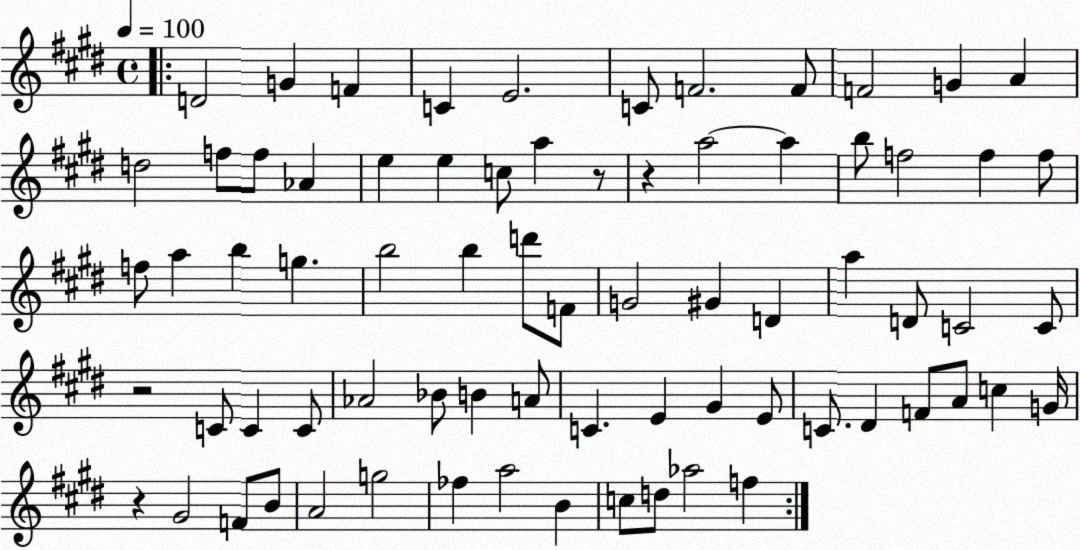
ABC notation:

X:1
T:
M:C
L:1/8
Q:1/4=100
K:E
|: =D4 =G2 =F2 | =C2 E6 | =C =F6 =F | =F4 =G2 A2 |
=d4 =f =f _A2 | e2 e2 =c a2 z | z2 a4- a2 | b =f4 =f2 =f |
=f a2 b2 =g3 | b4 b2 =d' =F | =G4 ^G2 =D2 | a2 =D =C4 =C |
z4 =C =C2 =C | _A4 _B =B2 =A | =C3 E2 G2 E | =C3/2 D2 =F A =c2 =G/2 |
z2 G4 =F B | A4 =g4 | _f2 a4 B2 | =c =d _a4 =f2 :|